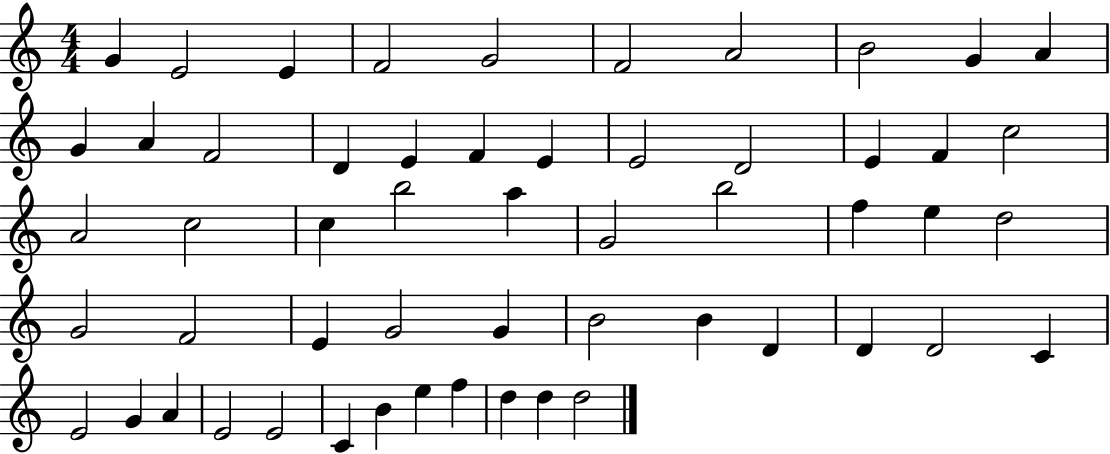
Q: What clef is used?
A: treble